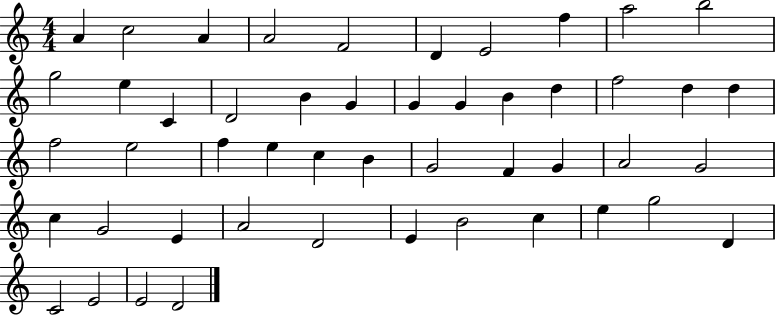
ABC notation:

X:1
T:
M:4/4
L:1/8
K:C
A2 c4 A2 | A4 F4 | D2 E4 f2 | a4 b4 |
g4 e2 C2 | D4 B2 G2 | G2 G2 B2 d2 | f4 d2 d2 |
f4 e4 | f2 e2 c2 B2 | G4 F2 G2 | A4 G4 |
c2 G4 E2 | A4 D4 | E2 B4 c2 | e2 g4 D2 |
C4 E4 | E4 D4 |]